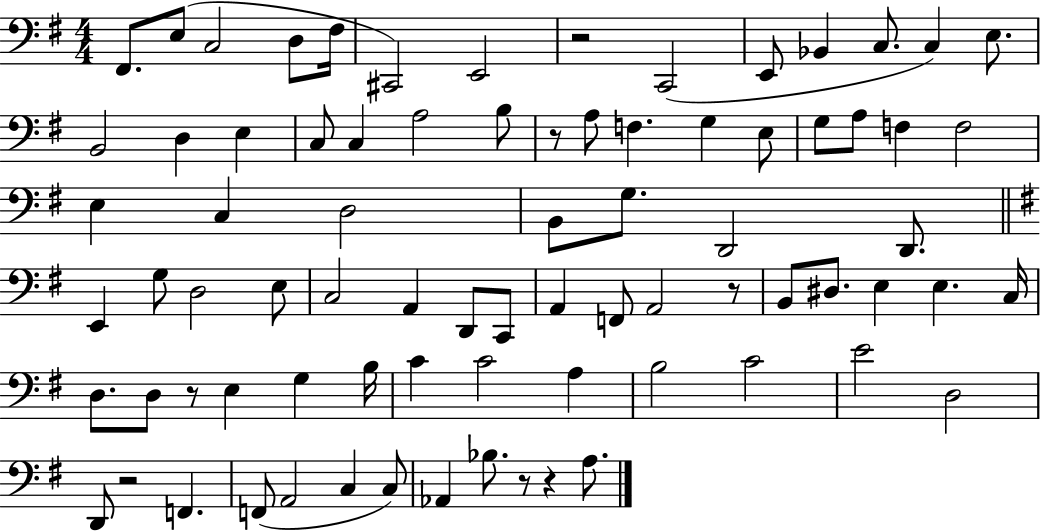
X:1
T:
M:4/4
L:1/8
K:G clef=bass
F,,3/2 (E, C,4 D, F,/2 | ^C,,4) E,,4 | z4 (C,,4 | E,, _B,,2 C,3/2 C,2) E,3/2 |
B,,4 D,2 E,2 | C, C,2 A,4 B, | z A, =F,3 G,2 E, | G, A, =F,2 =F,4 |
E,2 C,2 D,4 | B,, G,3/2 D,,4 D,,3/2 ||
K:Em clef=bass
E,,2 G, D,4 E, | C,4 A,,2 D,, C,, | A,,2 =F,, A,,4 z | B,, ^D,3/2 E,2 E,3 C,/2 |
D,3/2 D, z E,2 G,2 B,/2 | C2 C4 A,2 | B,4 C4 | E4 D,4 |
D,, z4 =F,,3 | (=F,, A,,4 C,2 C,) | _A,,2 _B,3/2 z z2 =A,3/2 |]